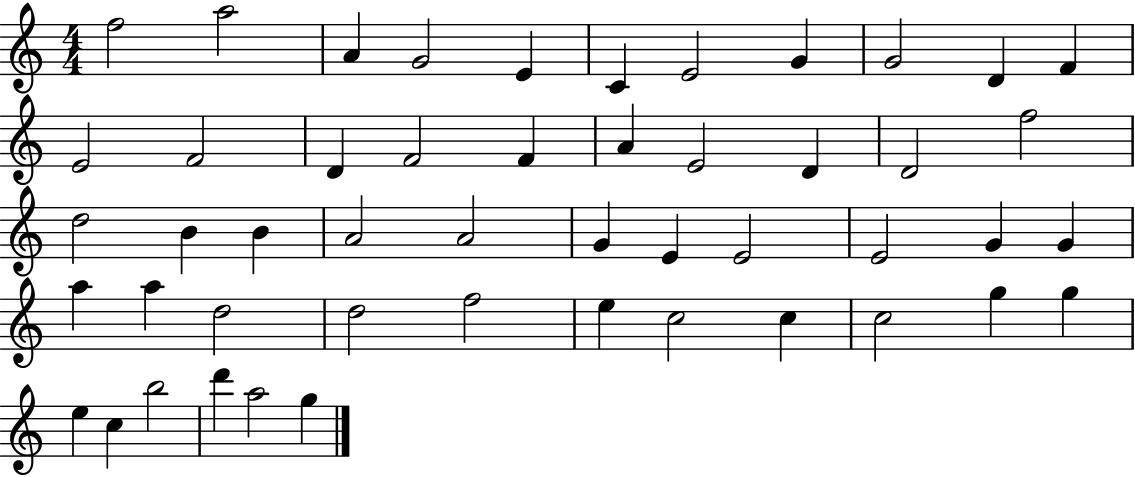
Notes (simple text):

F5/h A5/h A4/q G4/h E4/q C4/q E4/h G4/q G4/h D4/q F4/q E4/h F4/h D4/q F4/h F4/q A4/q E4/h D4/q D4/h F5/h D5/h B4/q B4/q A4/h A4/h G4/q E4/q E4/h E4/h G4/q G4/q A5/q A5/q D5/h D5/h F5/h E5/q C5/h C5/q C5/h G5/q G5/q E5/q C5/q B5/h D6/q A5/h G5/q